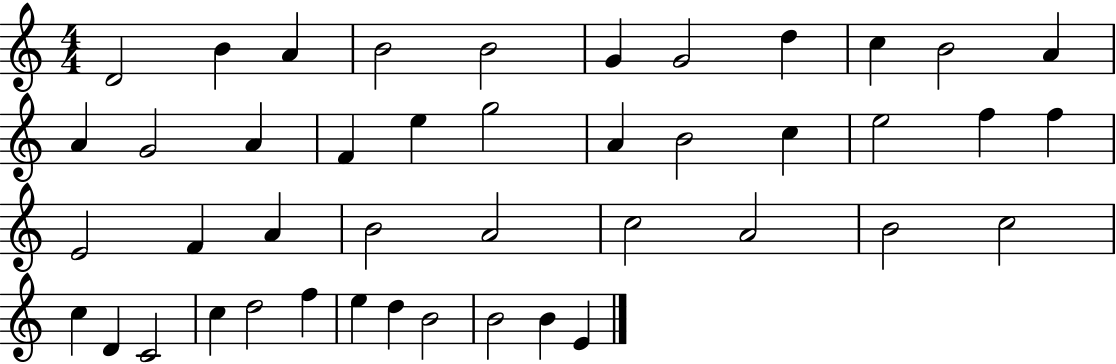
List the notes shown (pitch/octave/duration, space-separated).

D4/h B4/q A4/q B4/h B4/h G4/q G4/h D5/q C5/q B4/h A4/q A4/q G4/h A4/q F4/q E5/q G5/h A4/q B4/h C5/q E5/h F5/q F5/q E4/h F4/q A4/q B4/h A4/h C5/h A4/h B4/h C5/h C5/q D4/q C4/h C5/q D5/h F5/q E5/q D5/q B4/h B4/h B4/q E4/q